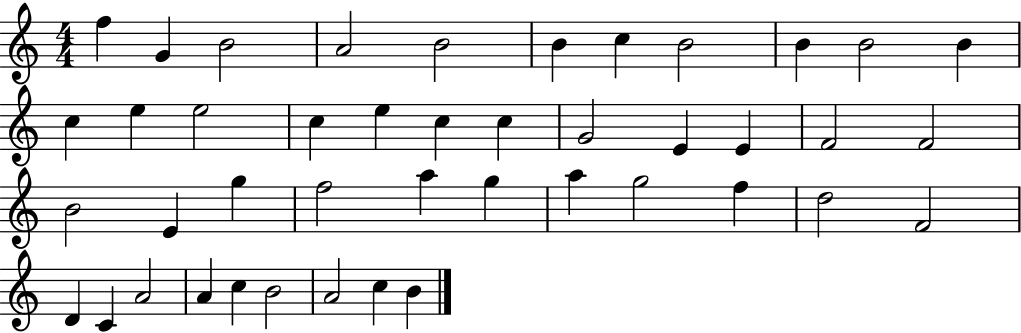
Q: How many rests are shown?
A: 0